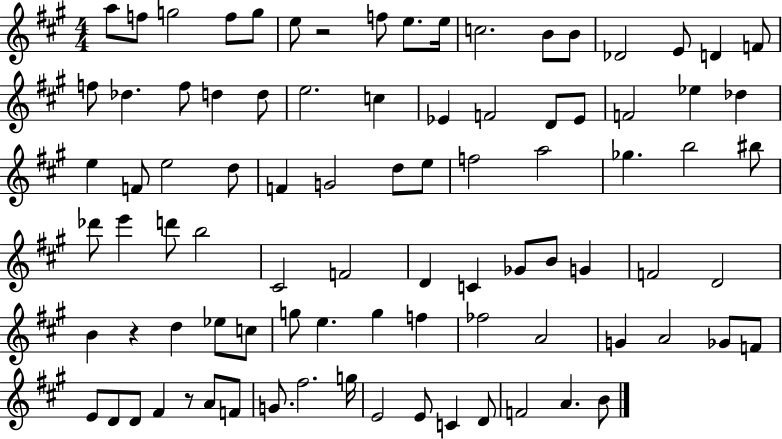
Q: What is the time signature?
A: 4/4